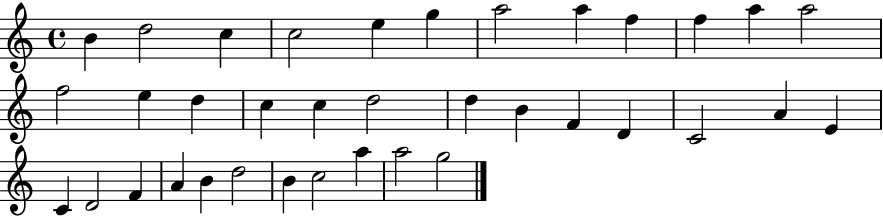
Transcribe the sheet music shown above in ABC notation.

X:1
T:
M:C
L:1/8
K:C
B2 d4 c2 | c4 e2 g2 | a4 a2 f2 | f2 a2 a4 |
f4 e2 d2 | c2 c2 d4 | d2 B2 F2 D2 | C4 A2 E2 |
C2 D4 F2 | A2 B2 d4 | B2 c4 a2 | a4 g4 |]